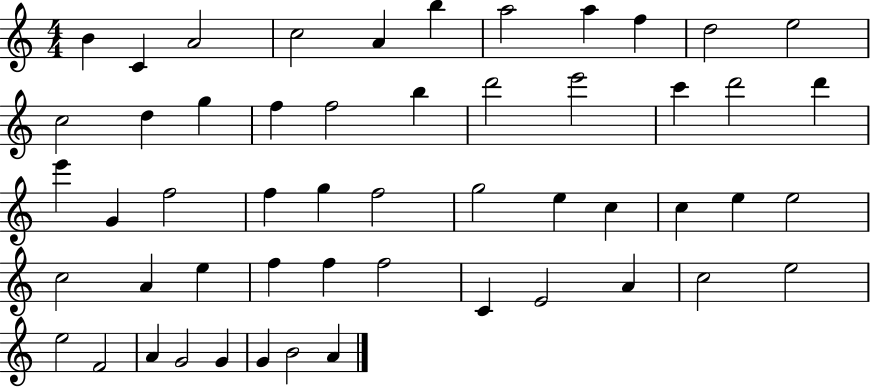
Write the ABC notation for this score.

X:1
T:
M:4/4
L:1/8
K:C
B2 C2 A4 | c4 A2 b2 | a4 a2 f2 | d4 e4 |
c4 d2 g2 | f2 f4 b2 | d'4 e'4 | c'2 d'4 d'2 |
e'2 G2 f4 | f2 g2 f4 | g4 e2 c2 | c2 e2 e4 |
c4 A2 e2 | f2 f2 f4 | C2 E4 A2 | c4 e4 |
e4 F4 | A2 G4 G2 | G2 B4 A2 |]